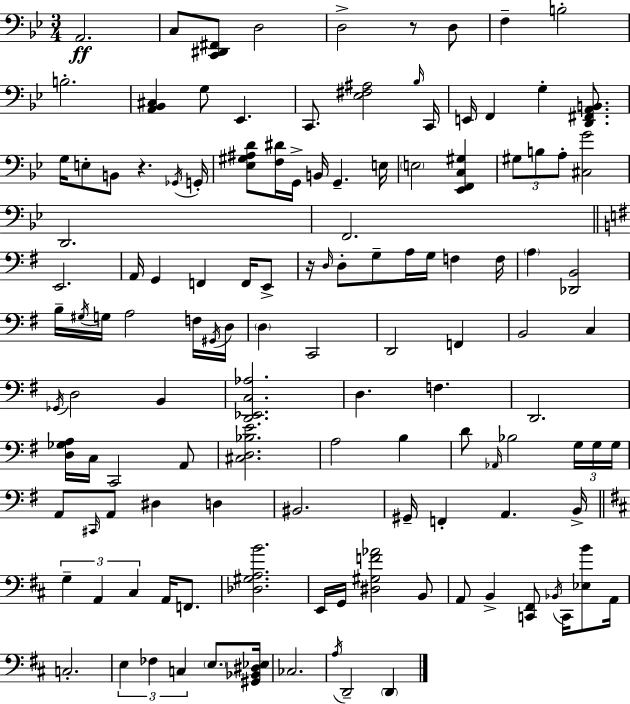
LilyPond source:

{
  \clef bass
  \numericTimeSignature
  \time 3/4
  \key bes \major
  a,2.\ff | c8 <c, dis, fis,>8 d2 | d2-> r8 d8 | f4-- b2-. | \break b2.-. | <a, bes, cis>4 g8 ees,4. | c,8. <ees fis ais>2 \grace { bes16 } c,16 | e,16 f,4 g4-. <d, fis, a, b,>8. | \break g16 e8-. b,8 r4. \acciaccatura { ges,16 } g,16-. | <ees gis ais d'>8 <f dis'>16 g,16-> b,16 g,4.-- e16 | \parenthesize e2 <ees, f, c gis>4 | \tuplet 3/2 { gis8 b8 a8-. } <cis g'>2 | \break d,2. | f,2. | \bar "||" \break \key e \minor e,2. | a,16 g,4 f,4 f,16 e,8-> | r16 \grace { d16 } d8-. g8-- a16 g16 f4 f16 | \parenthesize a4 <des, b,>2 | \break b16-- \acciaccatura { gis16 } g16 a2 f16 \acciaccatura { gis,16 } d16 | \parenthesize d4 c,2 | d,2 f,4 | b,2 c4 | \break \acciaccatura { ges,16 } d2 b,4 | <d, ees, c aes>2. | d4. f4. | d,2. | \break <d ges a>16 c16 c,2 a,8 | <cis d bes e'>2. | a2 b4 | d'8 \grace { aes,16 } bes2 \tuplet 3/2 { g16 g16 g16 } | \break a,8 \grace { cis,16 } a,8 dis4 d4 | bis,2. | gis,16-- f,4-. a,4. b,16-> | \bar "||" \break \key b \minor \tuplet 3/2 { g4-- a,4 cis4 } a,16 f,8. | <des gis a b'>2. | e,16 g,16 <dis gis f' aes'>2 b,8 | a,8 b,4-> <c, fis,>8 \acciaccatura { bes,16 } c,16 <ees b'>8 a,16 | \break c2.-. | \tuplet 3/2 { e4 fes4 c4 } \parenthesize e8. <gis, bes, dis ees>16 | ces2. | \acciaccatura { a16 } d,2-- \parenthesize d,4 | \break \bar "|."
}